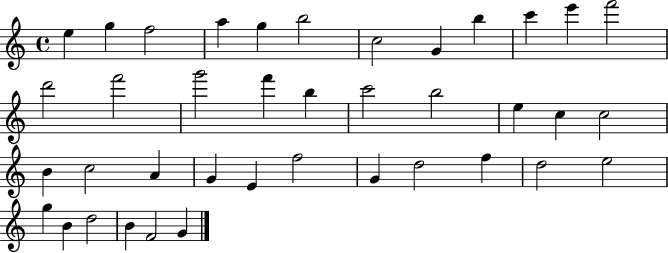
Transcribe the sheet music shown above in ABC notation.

X:1
T:
M:C
L:1/8
K:C
e2 g2 f4 | a2 g2 b4 | c4 G2 b2 | c'2 e'2 f'4 |
d'4 f'4 | g'4 f'2 b2 | c'4 b4 | e2 c2 c4 |
B2 c4 A2 | G2 E2 f4 | G2 d4 f2 | d4 e4 |
g2 B2 d4 | B2 F4 G2 |]